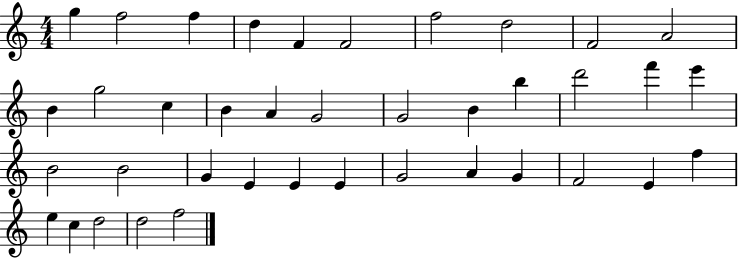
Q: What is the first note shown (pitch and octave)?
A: G5